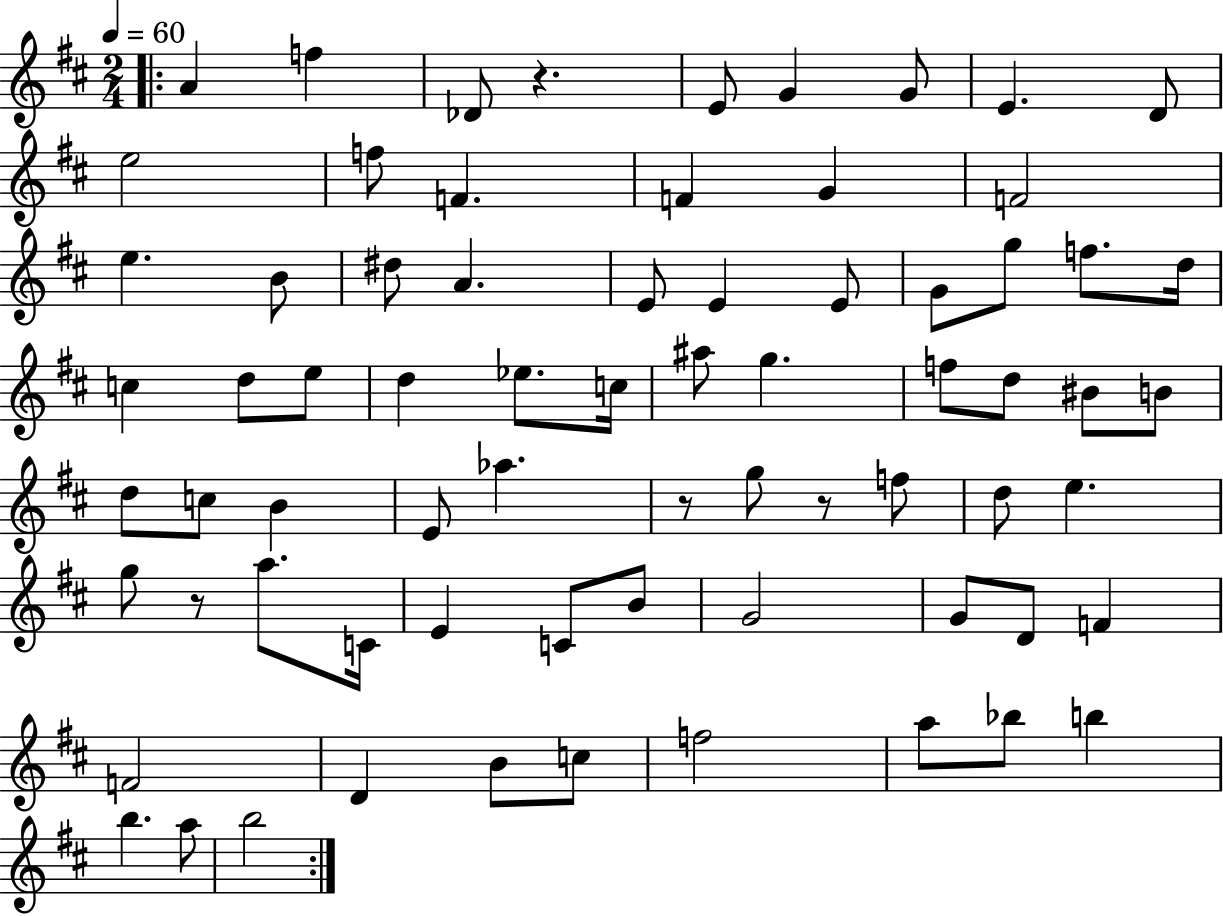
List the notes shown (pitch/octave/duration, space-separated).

A4/q F5/q Db4/e R/q. E4/e G4/q G4/e E4/q. D4/e E5/h F5/e F4/q. F4/q G4/q F4/h E5/q. B4/e D#5/e A4/q. E4/e E4/q E4/e G4/e G5/e F5/e. D5/s C5/q D5/e E5/e D5/q Eb5/e. C5/s A#5/e G5/q. F5/e D5/e B#4/e B4/e D5/e C5/e B4/q E4/e Ab5/q. R/e G5/e R/e F5/e D5/e E5/q. G5/e R/e A5/e. C4/s E4/q C4/e B4/e G4/h G4/e D4/e F4/q F4/h D4/q B4/e C5/e F5/h A5/e Bb5/e B5/q B5/q. A5/e B5/h